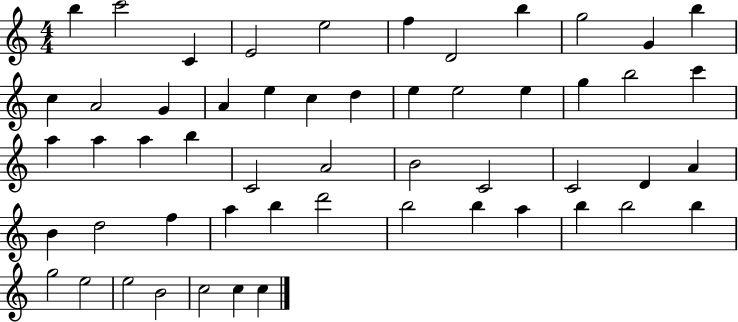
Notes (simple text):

B5/q C6/h C4/q E4/h E5/h F5/q D4/h B5/q G5/h G4/q B5/q C5/q A4/h G4/q A4/q E5/q C5/q D5/q E5/q E5/h E5/q G5/q B5/h C6/q A5/q A5/q A5/q B5/q C4/h A4/h B4/h C4/h C4/h D4/q A4/q B4/q D5/h F5/q A5/q B5/q D6/h B5/h B5/q A5/q B5/q B5/h B5/q G5/h E5/h E5/h B4/h C5/h C5/q C5/q